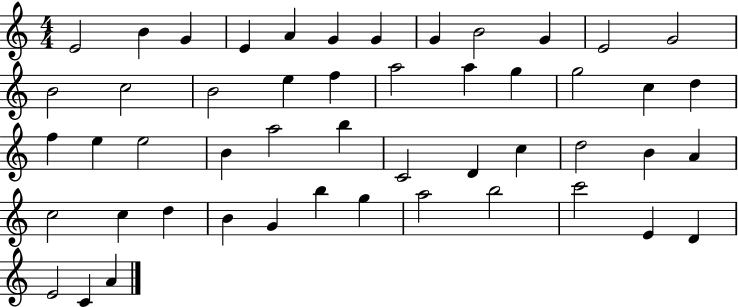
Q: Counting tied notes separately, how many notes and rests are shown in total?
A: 50